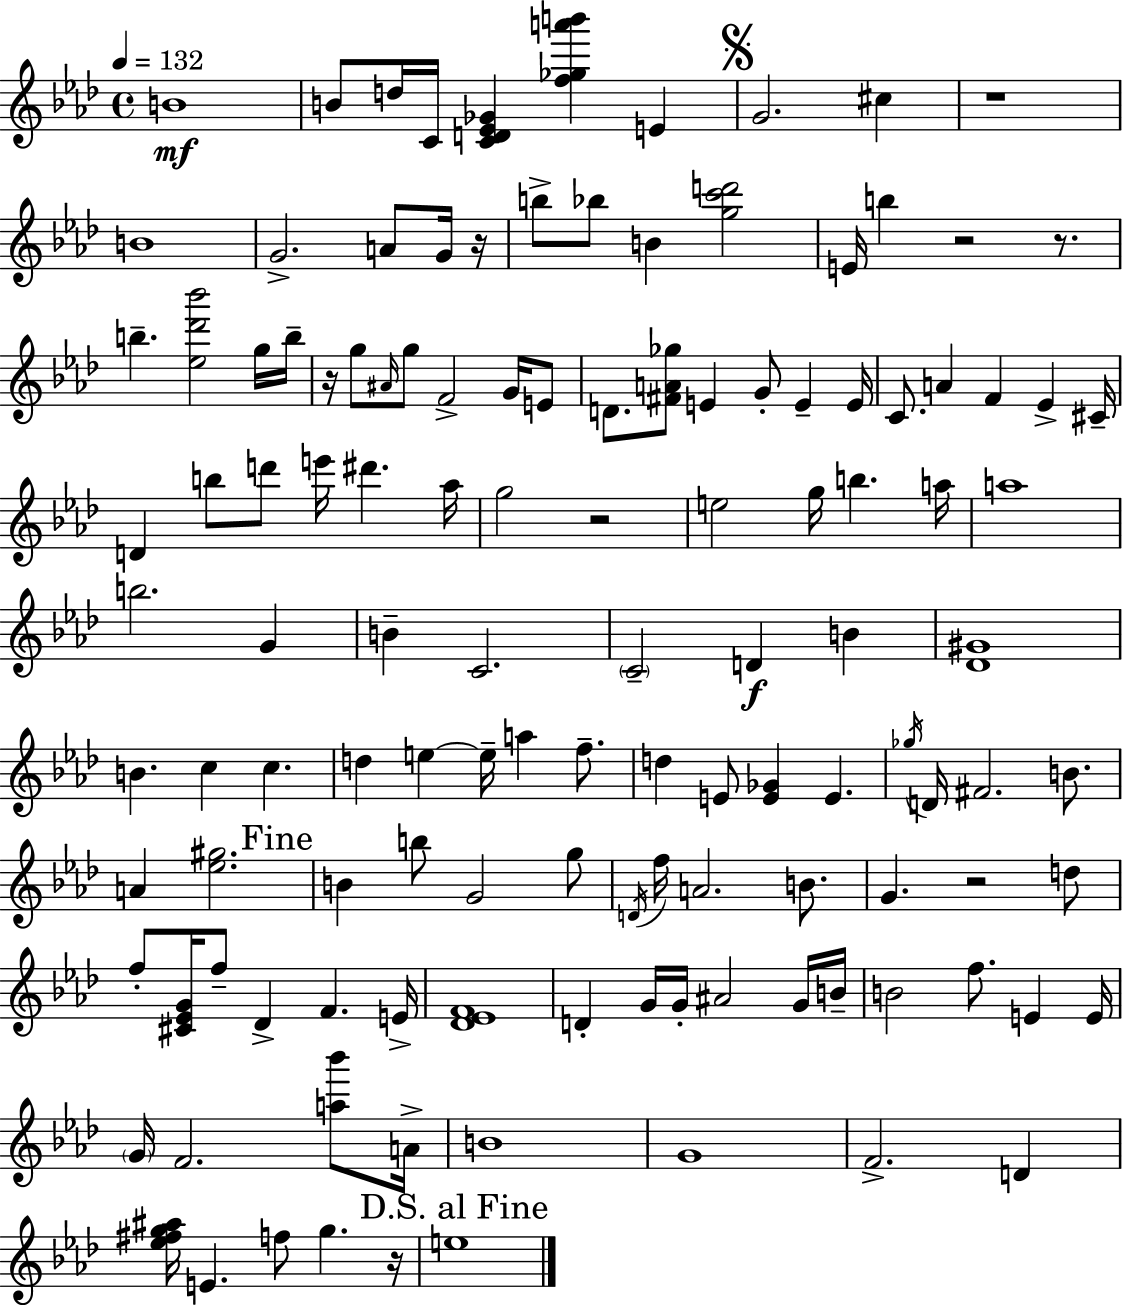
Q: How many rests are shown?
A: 8